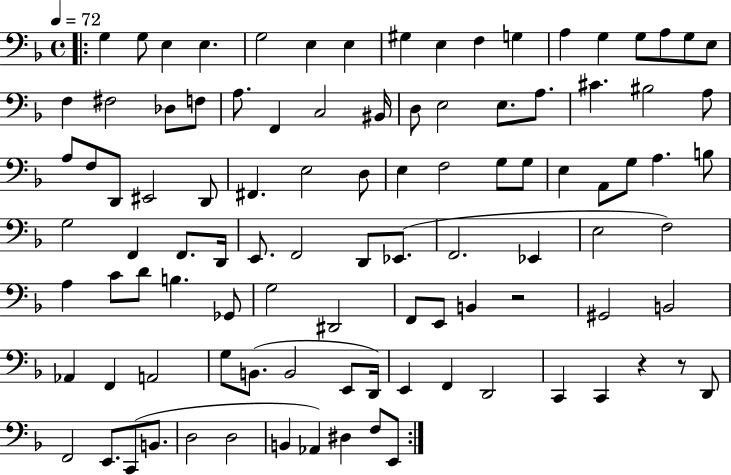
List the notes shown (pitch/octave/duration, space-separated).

G3/q G3/e E3/q E3/q. G3/h E3/q E3/q G#3/q E3/q F3/q G3/q A3/q G3/q G3/e A3/e G3/e E3/e F3/q F#3/h Db3/e F3/e A3/e. F2/q C3/h B#2/s D3/e E3/h E3/e. A3/e. C#4/q. B#3/h A3/e A3/e F3/e D2/e E#2/h D2/e F#2/q. E3/h D3/e E3/q F3/h G3/e G3/e E3/q A2/e G3/e A3/q. B3/e G3/h F2/q F2/e. D2/s E2/e. F2/h D2/e Eb2/e. F2/h. Eb2/q E3/h F3/h A3/q C4/e D4/e B3/q. Gb2/e G3/h D#2/h F2/e E2/e B2/q R/h G#2/h B2/h Ab2/q F2/q A2/h G3/e B2/e. B2/h E2/e D2/s E2/q F2/q D2/h C2/q C2/q R/q R/e D2/e F2/h E2/e. C2/e B2/e. D3/h D3/h B2/q Ab2/q D#3/q F3/e E2/e